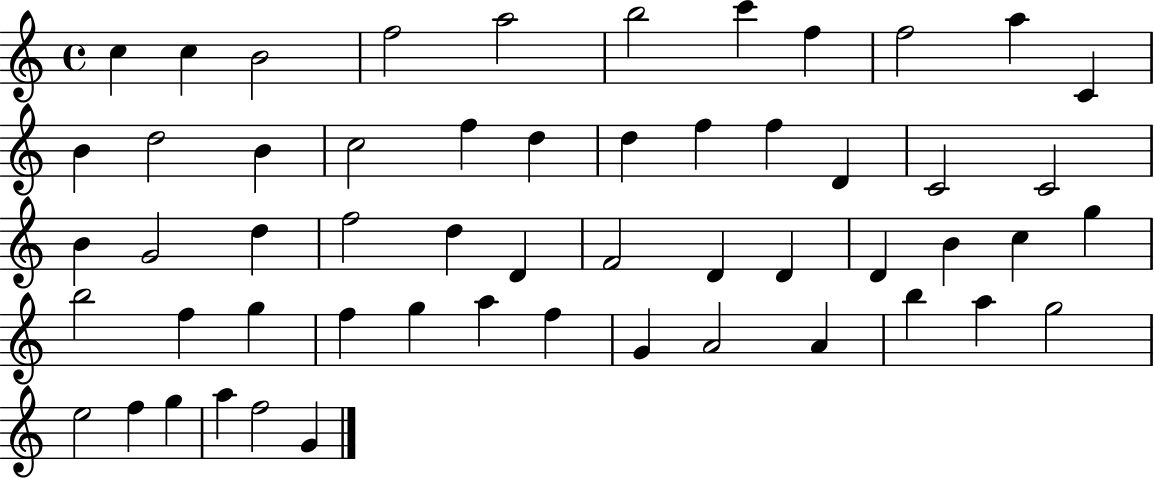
C5/q C5/q B4/h F5/h A5/h B5/h C6/q F5/q F5/h A5/q C4/q B4/q D5/h B4/q C5/h F5/q D5/q D5/q F5/q F5/q D4/q C4/h C4/h B4/q G4/h D5/q F5/h D5/q D4/q F4/h D4/q D4/q D4/q B4/q C5/q G5/q B5/h F5/q G5/q F5/q G5/q A5/q F5/q G4/q A4/h A4/q B5/q A5/q G5/h E5/h F5/q G5/q A5/q F5/h G4/q